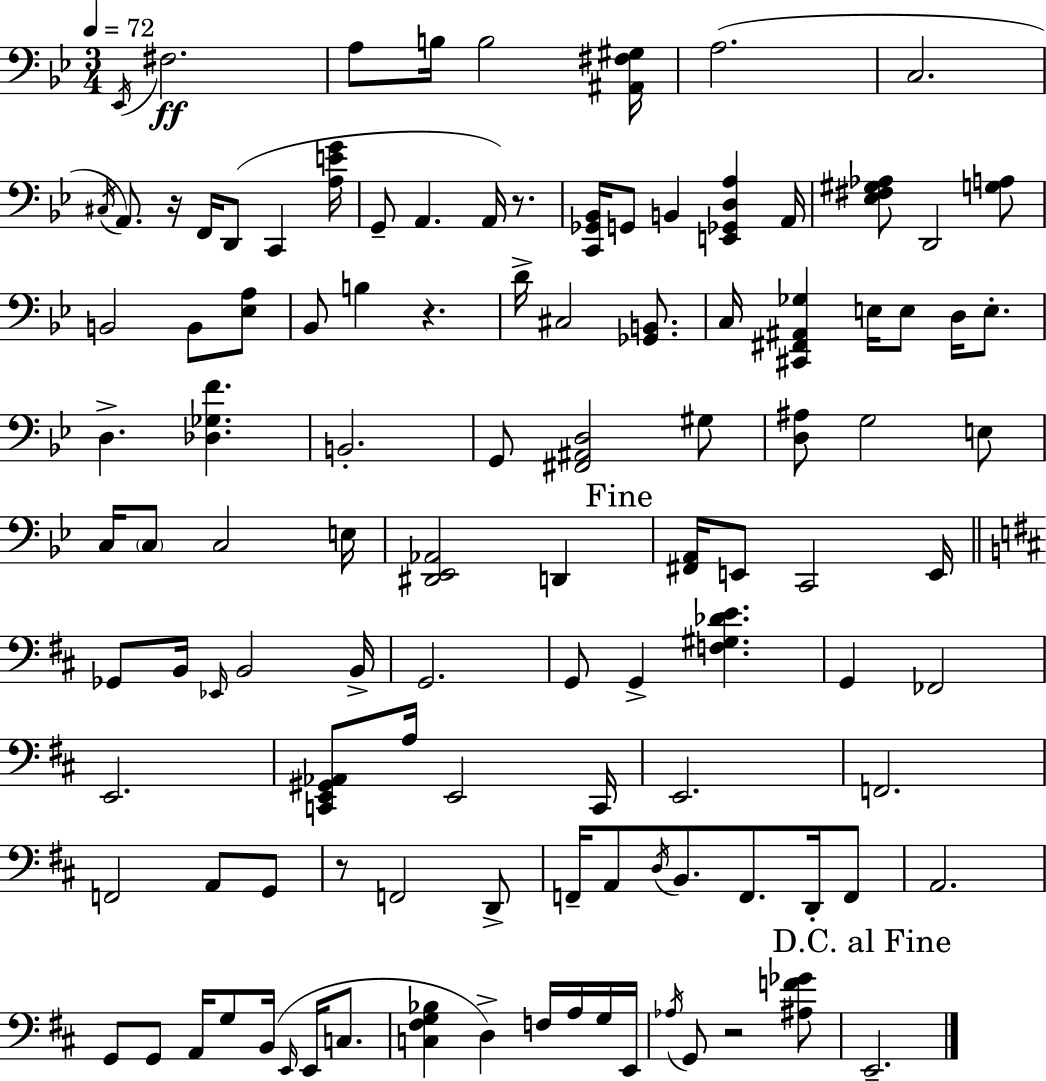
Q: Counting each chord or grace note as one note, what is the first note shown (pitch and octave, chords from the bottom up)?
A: Eb2